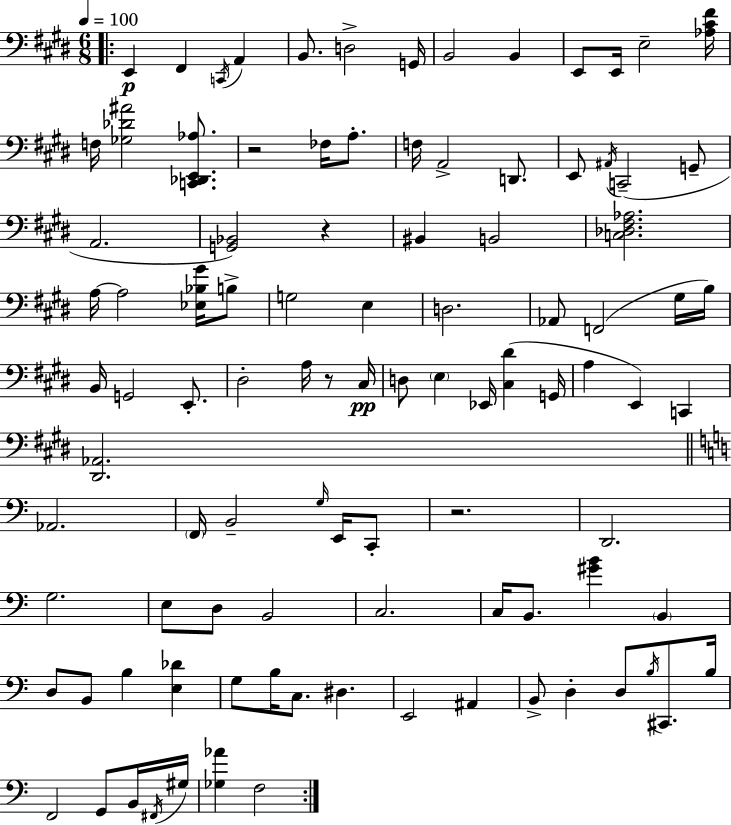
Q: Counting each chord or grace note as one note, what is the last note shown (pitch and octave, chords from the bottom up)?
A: F3